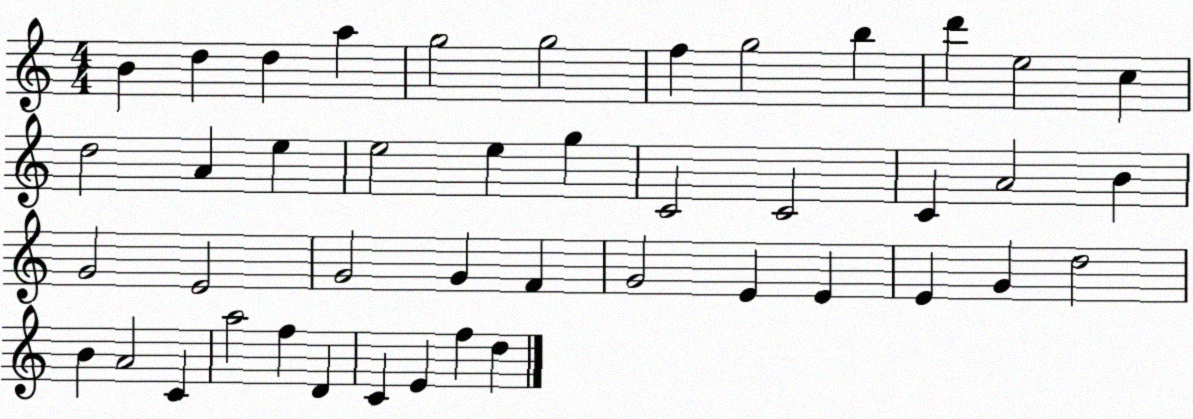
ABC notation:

X:1
T:
M:4/4
L:1/8
K:C
B2 d2 d2 a2 | g4 g4 | f2 g4 b2 | d'2 e4 c2 |
d4 A2 e2 | e4 e2 g2 | C4 C4 | C2 A4 B2 |
G4 E4 | G4 G2 F2 | G4 E2 E2 | E2 G2 d4 |
B2 A4 C2 | a4 f2 D2 | C2 E2 f2 d2 |]